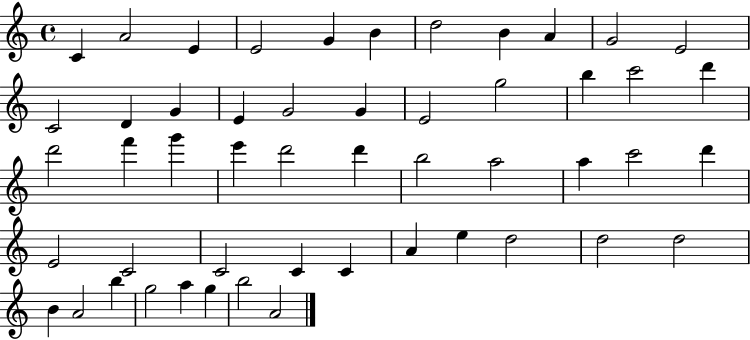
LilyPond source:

{
  \clef treble
  \time 4/4
  \defaultTimeSignature
  \key c \major
  c'4 a'2 e'4 | e'2 g'4 b'4 | d''2 b'4 a'4 | g'2 e'2 | \break c'2 d'4 g'4 | e'4 g'2 g'4 | e'2 g''2 | b''4 c'''2 d'''4 | \break d'''2 f'''4 g'''4 | e'''4 d'''2 d'''4 | b''2 a''2 | a''4 c'''2 d'''4 | \break e'2 c'2 | c'2 c'4 c'4 | a'4 e''4 d''2 | d''2 d''2 | \break b'4 a'2 b''4 | g''2 a''4 g''4 | b''2 a'2 | \bar "|."
}